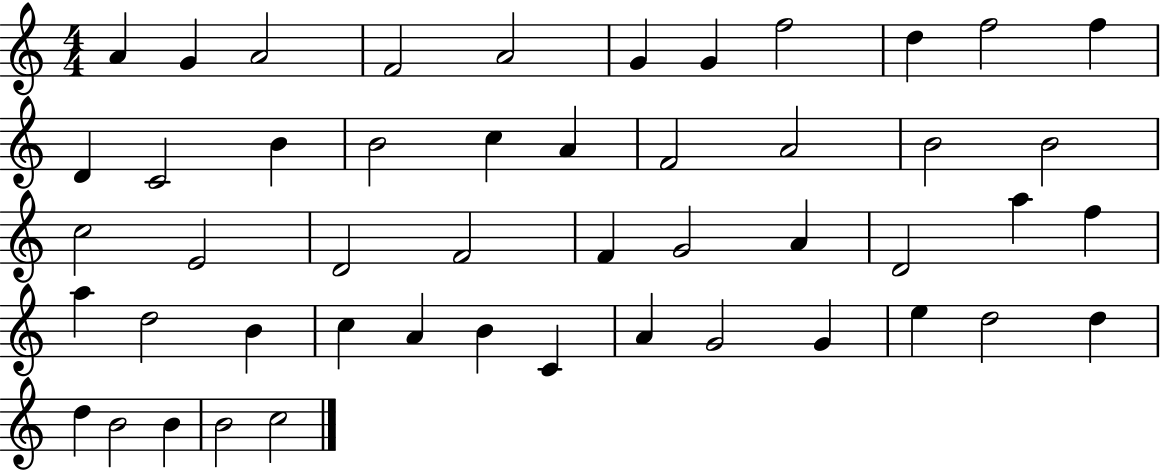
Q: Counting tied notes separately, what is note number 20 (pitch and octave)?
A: B4